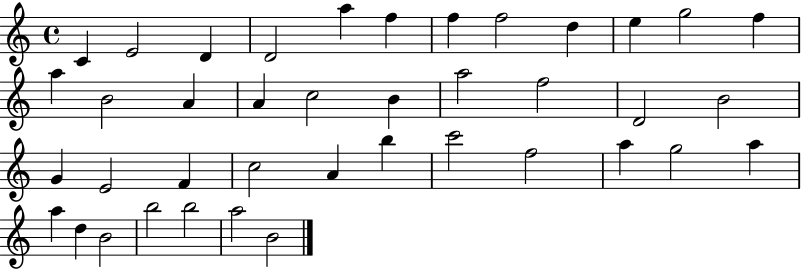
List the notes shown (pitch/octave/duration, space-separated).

C4/q E4/h D4/q D4/h A5/q F5/q F5/q F5/h D5/q E5/q G5/h F5/q A5/q B4/h A4/q A4/q C5/h B4/q A5/h F5/h D4/h B4/h G4/q E4/h F4/q C5/h A4/q B5/q C6/h F5/h A5/q G5/h A5/q A5/q D5/q B4/h B5/h B5/h A5/h B4/h